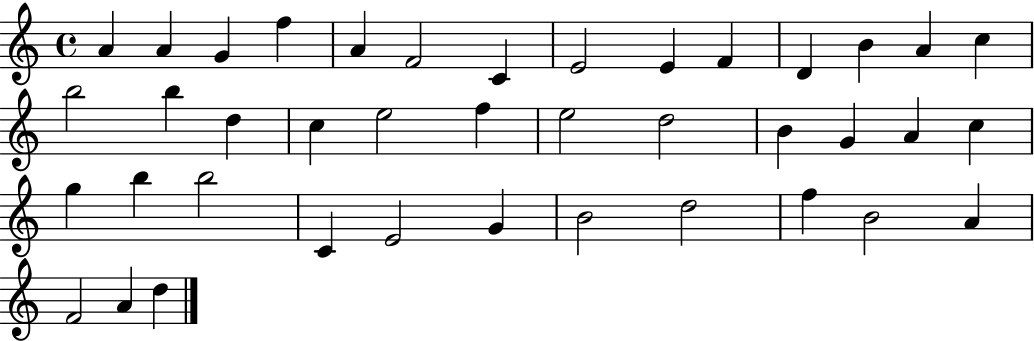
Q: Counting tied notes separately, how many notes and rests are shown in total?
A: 40